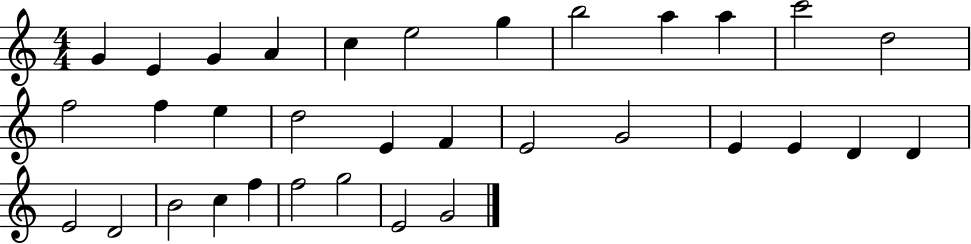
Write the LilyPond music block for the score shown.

{
  \clef treble
  \numericTimeSignature
  \time 4/4
  \key c \major
  g'4 e'4 g'4 a'4 | c''4 e''2 g''4 | b''2 a''4 a''4 | c'''2 d''2 | \break f''2 f''4 e''4 | d''2 e'4 f'4 | e'2 g'2 | e'4 e'4 d'4 d'4 | \break e'2 d'2 | b'2 c''4 f''4 | f''2 g''2 | e'2 g'2 | \break \bar "|."
}